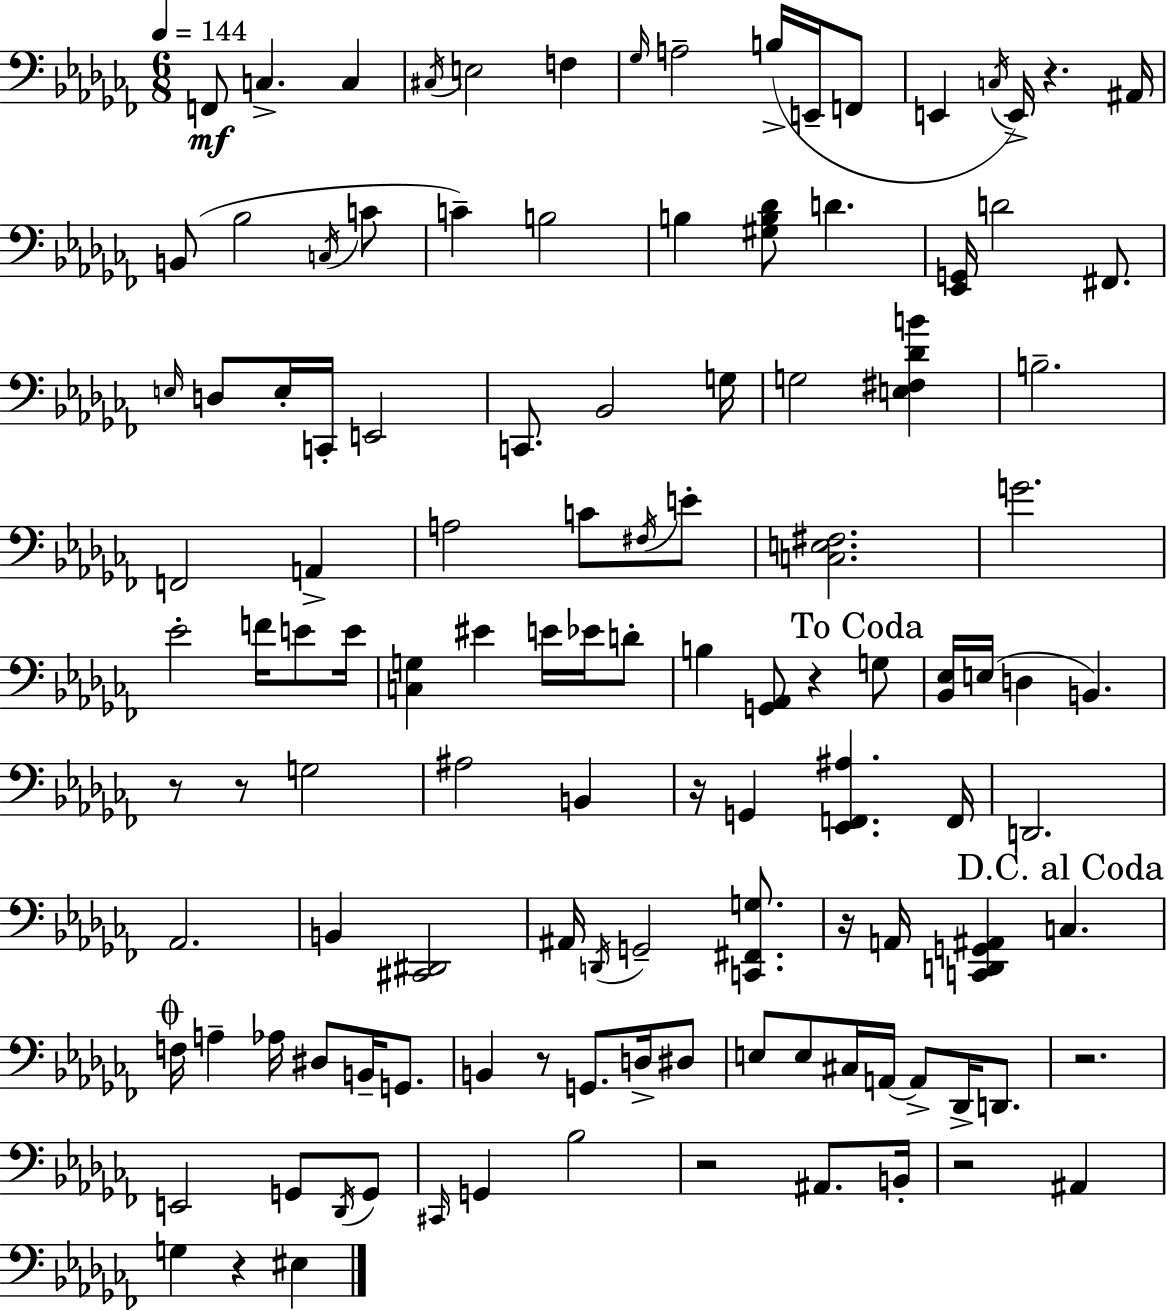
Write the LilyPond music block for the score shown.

{
  \clef bass
  \numericTimeSignature
  \time 6/8
  \key aes \minor
  \tempo 4 = 144
  f,8\mf c4.-> c4 | \acciaccatura { cis16 } e2 f4 | \grace { ges16 } a2-- b16->( e,16-- f,8 | e,4 \acciaccatura { c16 } e,16->) r4. ais,16 | \break b,8( bes2 \acciaccatura { c16 } c'8 | c'4--) b2 | b4 <gis b des'>8 d'4. | <ees, g,>16 d'2 fis,8. | \break \grace { e16 } d8 e16-. c,16-. e,2 | c,8. bes,2 g16 | g2 <e fis des' b'>4 | b2.-- | \break f,2 a,4-> | a2 c'8 \acciaccatura { fis16 } e'8-. | <c e fis>2. | g'2. | \break ees'2-. f'16 e'8 e'16 | <c g>4 eis'4 e'16 ees'16 d'8-. | b4 <g, aes,>8 r4 g8 | \once \override Score.RehearsalMark.break-visibility = #begin-of-line-invisible \once \override Score.RehearsalMark.self-alignment-X = #RIGHT \mark "To Coda" <bes, ees>16 e16( d4 b,4.) | \break r8 r8 g2 | ais2 b,4 | r16 g,4 <ees, f, ais>4. f,16 | d,2. | \break aes,2. | b,4 <cis, dis,>2 | ais,16 \acciaccatura { d,16 } g,2-- <c, fis, g>8. | r16 a,16 <c, d, g, ais,>4 c4. | \break \once \override Score.RehearsalMark.break-visibility = #begin-of-line-invisible \once \override Score.RehearsalMark.self-alignment-X = #RIGHT \mark "D.C. al Coda" <>^\markup { \musicglyph "scripts.coda" } f16 a4-- aes16 dis8 b,16-- g,8. | b,4 r8 g,8. d16-> dis8 | e8 e8 cis16 a,16~ a,8-> des,16-> d,8. | r2. | \break e,2 g,8 \acciaccatura { des,16 } g,8 | \grace { cis,16 } g,4 bes2 | r2 ais,8. b,16-. | r2 ais,4 | \break g4 r4 eis4 | \bar "|."
}